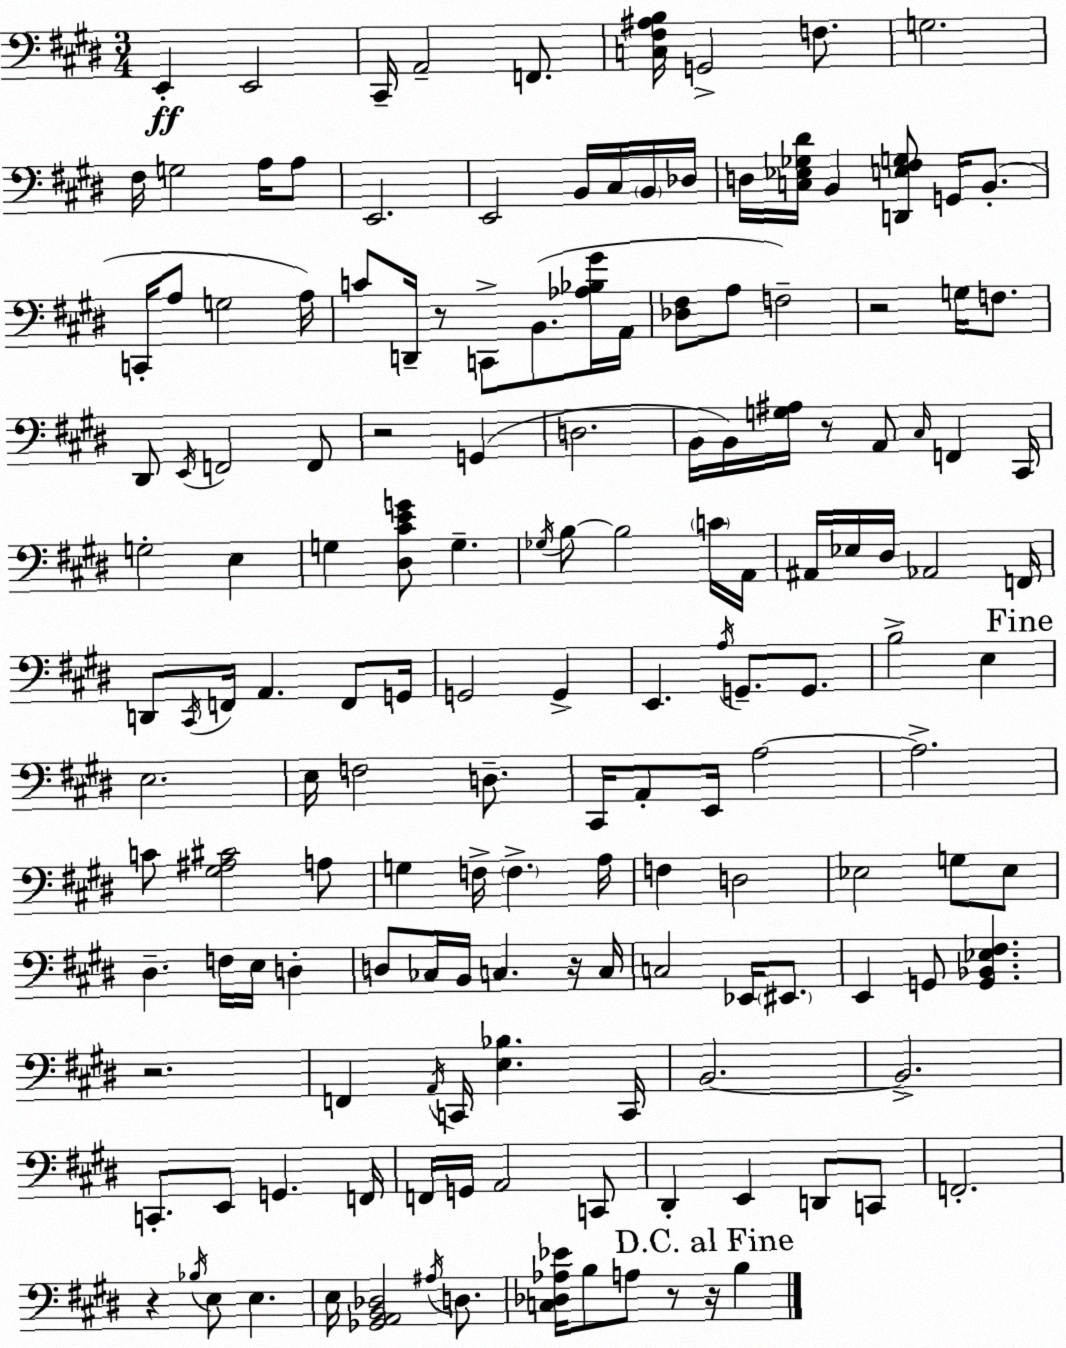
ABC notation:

X:1
T:
M:3/4
L:1/8
K:E clef=bass
!ff!.E,,2 E,,4 | !tenuto!C,,/2 !tenuto!A,,4 =F,,3/2 | [=C,F,^A,B,]/2 !accent!=G,,4 =F,3/2 | =G,6 |
F,/2 =G,4 A,/2 A, | E,,6 | E,,4 B,,/2 C,/2 B,,/2 _D,/2 | =D,/2 [=C,_E,_G,^D]/2 B,,2 [=D,,=E,F,=G,] =G,,/2 (.B,,3/2 |
.=C,,/2 A, =G,4 A,/2) | =C !tenuto!=D,,/2 z !accent!=C,, (B,,3/2 [_A,_B,G]/2 =A,,/2 | [_D,F,] A, !tenuto!=F,4) | z4 =G,/2 =F,3/2 |
D,, {/E,,/2} =F,,4 =F,, | z4 (=G,,2 | =D,6 | B,,/2 B,,/2) [=G,^A,]/2 z =A,, {C,/2} =F,,2 C,,/2 |
.=G,4 E,2 | =G,2 [D,CE=G] !tenuto!=G,3 | {/_G,/2} B,- B,4 =C/2 A,,/2 | ^A,,/2 _E,/2 D,/2 _A,,4 =F,,/2 |
=D,, {/C,,/2} =F,,/2 A,,3 =F,, =G,,/2 | =G,,4 !accent!=G,,2 | E,,3 {/A,/2} !tenuto!=G,,3/2 =G,,3/2 | !accent!B,4 E,2 "^Fine"|
E,6 | E,/2 =F,4 !tenuto!=D,3/2 | C,,/2 .A,, E,,/2 A,4- | !accent!A,6 |
=C [G,^A,^C]4 =A, | =G,2 !accent!=F,/2 !accent!=F,3 A,/2 | =F,2 =D,4 | _E,4 =G, _E, |
!tenuto!D,3 =F,/2 E,/2 .=D,2 | =D, _C,/2 B,,/2 =C,3 z/2 =C,/2 | =C,4 _E,,/2 ^E,,3/2 | E,,2 =G,, [=G,,_B,,_E,F,]3 |
z6 | =F,,2 {/A,,/2} =C,,/2 [E,_B,]3 =C,,/2 | B,,6- | !accent!B,,6 |
.=C,,3/2 E,, =G,,3 =F,,/2 | =F,,/2 =G,,/2 A,,4 =C,, | .D,,2 E,,2 =D,, =C,, | .=F,,6 |
z2 {/_B,/2} E, E,3 | E,/2 [_G,,A,,B,,_D,]4 {/^A,/2} =D,3/2 | [=C,_D,_A,_E]/2 B, =A, z z/2 B,2 "^D.C. al Fine"|]